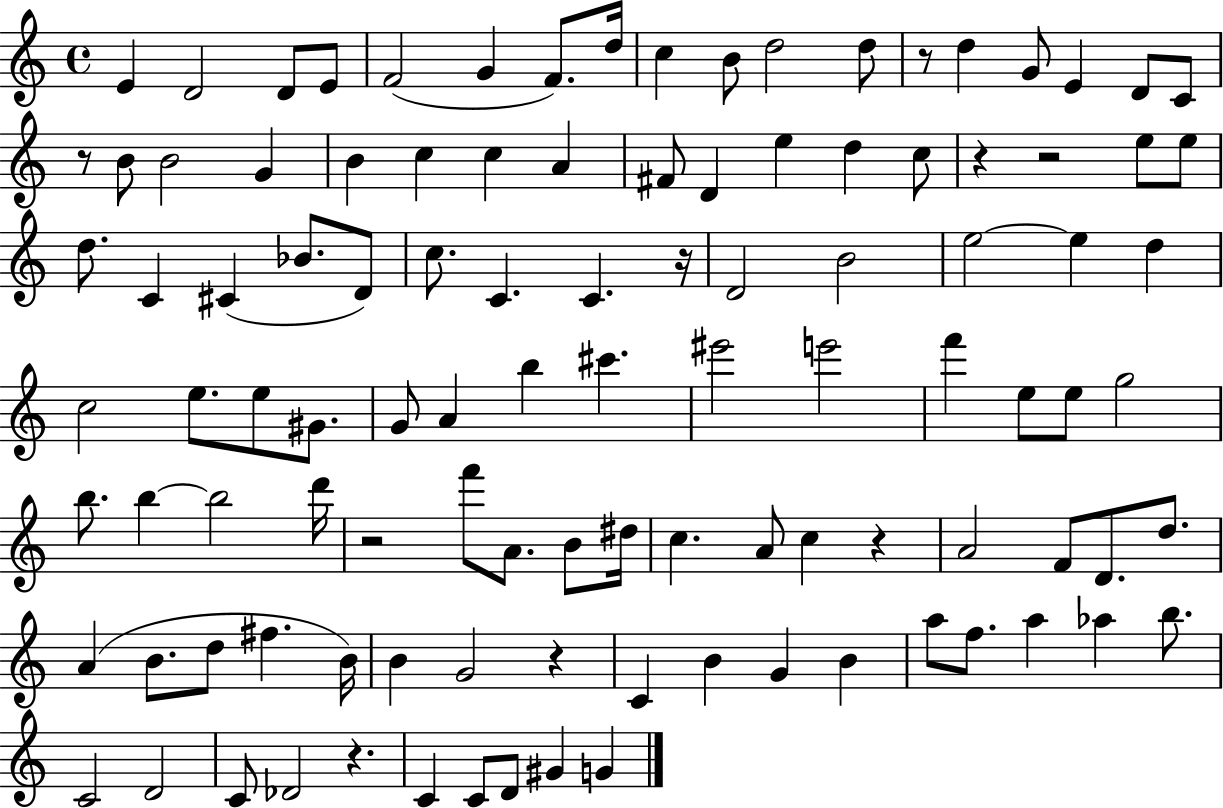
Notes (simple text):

E4/q D4/h D4/e E4/e F4/h G4/q F4/e. D5/s C5/q B4/e D5/h D5/e R/e D5/q G4/e E4/q D4/e C4/e R/e B4/e B4/h G4/q B4/q C5/q C5/q A4/q F#4/e D4/q E5/q D5/q C5/e R/q R/h E5/e E5/e D5/e. C4/q C#4/q Bb4/e. D4/e C5/e. C4/q. C4/q. R/s D4/h B4/h E5/h E5/q D5/q C5/h E5/e. E5/e G#4/e. G4/e A4/q B5/q C#6/q. E#6/h E6/h F6/q E5/e E5/e G5/h B5/e. B5/q B5/h D6/s R/h F6/e A4/e. B4/e D#5/s C5/q. A4/e C5/q R/q A4/h F4/e D4/e. D5/e. A4/q B4/e. D5/e F#5/q. B4/s B4/q G4/h R/q C4/q B4/q G4/q B4/q A5/e F5/e. A5/q Ab5/q B5/e. C4/h D4/h C4/e Db4/h R/q. C4/q C4/e D4/e G#4/q G4/q